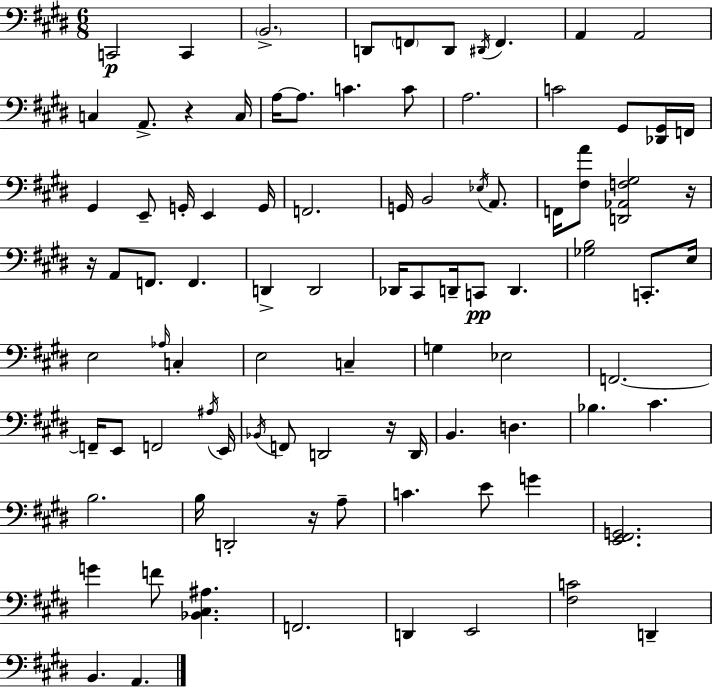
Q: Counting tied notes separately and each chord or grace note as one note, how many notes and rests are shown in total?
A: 92